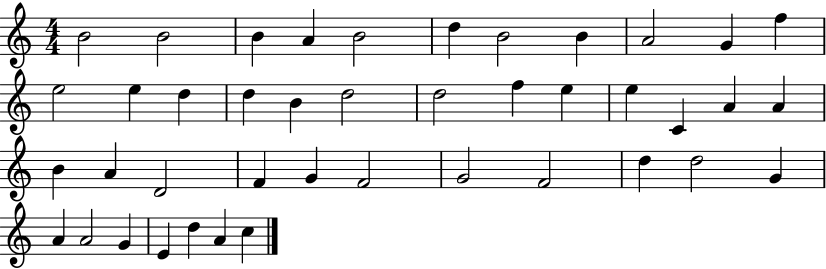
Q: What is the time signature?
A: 4/4